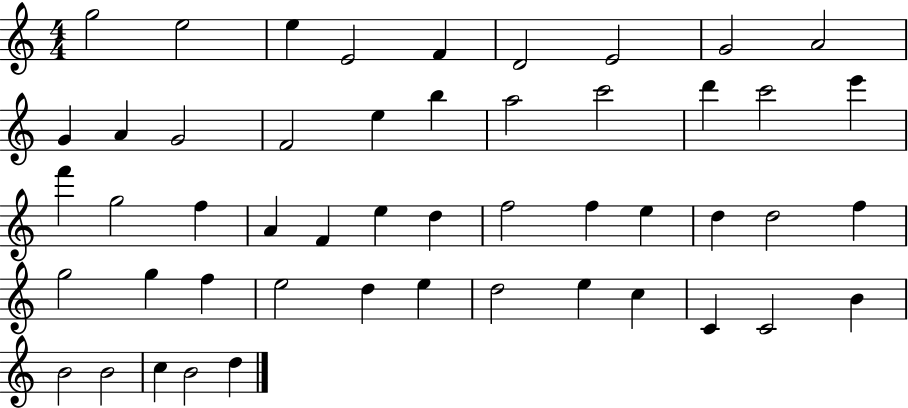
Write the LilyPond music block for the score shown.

{
  \clef treble
  \numericTimeSignature
  \time 4/4
  \key c \major
  g''2 e''2 | e''4 e'2 f'4 | d'2 e'2 | g'2 a'2 | \break g'4 a'4 g'2 | f'2 e''4 b''4 | a''2 c'''2 | d'''4 c'''2 e'''4 | \break f'''4 g''2 f''4 | a'4 f'4 e''4 d''4 | f''2 f''4 e''4 | d''4 d''2 f''4 | \break g''2 g''4 f''4 | e''2 d''4 e''4 | d''2 e''4 c''4 | c'4 c'2 b'4 | \break b'2 b'2 | c''4 b'2 d''4 | \bar "|."
}